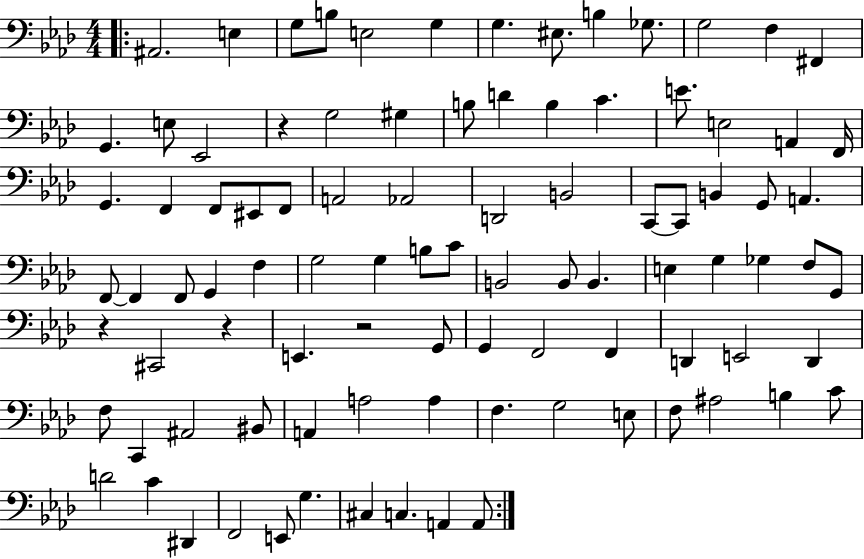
{
  \clef bass
  \numericTimeSignature
  \time 4/4
  \key aes \major
  \repeat volta 2 { \bar ".|:" ais,2. e4 | g8 b8 e2 g4 | g4. eis8. b4 ges8. | g2 f4 fis,4 | \break g,4. e8 ees,2 | r4 g2 gis4 | b8 d'4 b4 c'4. | e'8. e2 a,4 f,16 | \break g,4. f,4 f,8 eis,8 f,8 | a,2 aes,2 | d,2 b,2 | c,8~ c,8 b,4 g,8 a,4. | \break f,8~ f,4 f,8 g,4 f4 | g2 g4 b8 c'8 | b,2 b,8 b,4. | e4 g4 ges4 f8 g,8 | \break r4 cis,2 r4 | e,4. r2 g,8 | g,4 f,2 f,4 | d,4 e,2 d,4 | \break f8 c,4 ais,2 bis,8 | a,4 a2 a4 | f4. g2 e8 | f8 ais2 b4 c'8 | \break d'2 c'4 dis,4 | f,2 e,8 g4. | cis4 c4. a,4 a,8 | }
}